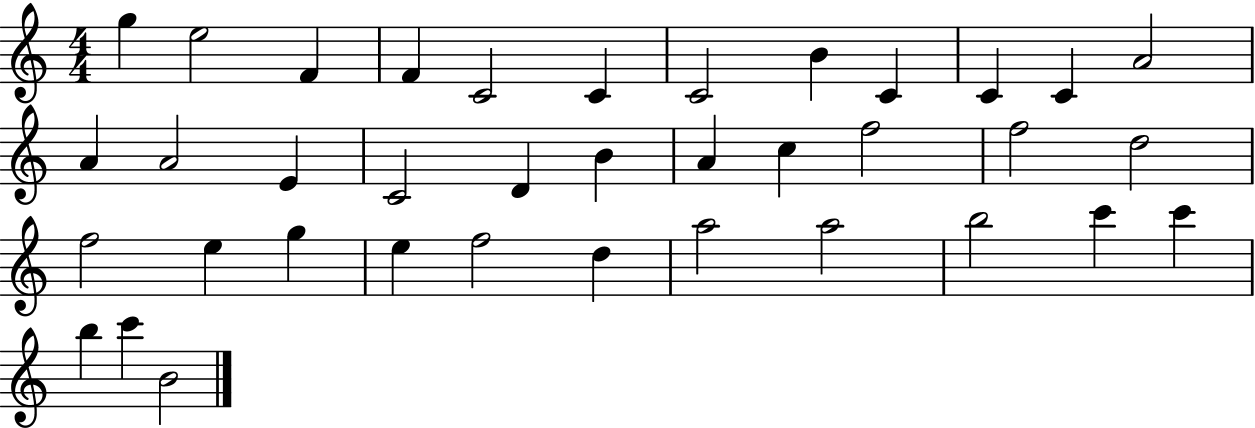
G5/q E5/h F4/q F4/q C4/h C4/q C4/h B4/q C4/q C4/q C4/q A4/h A4/q A4/h E4/q C4/h D4/q B4/q A4/q C5/q F5/h F5/h D5/h F5/h E5/q G5/q E5/q F5/h D5/q A5/h A5/h B5/h C6/q C6/q B5/q C6/q B4/h